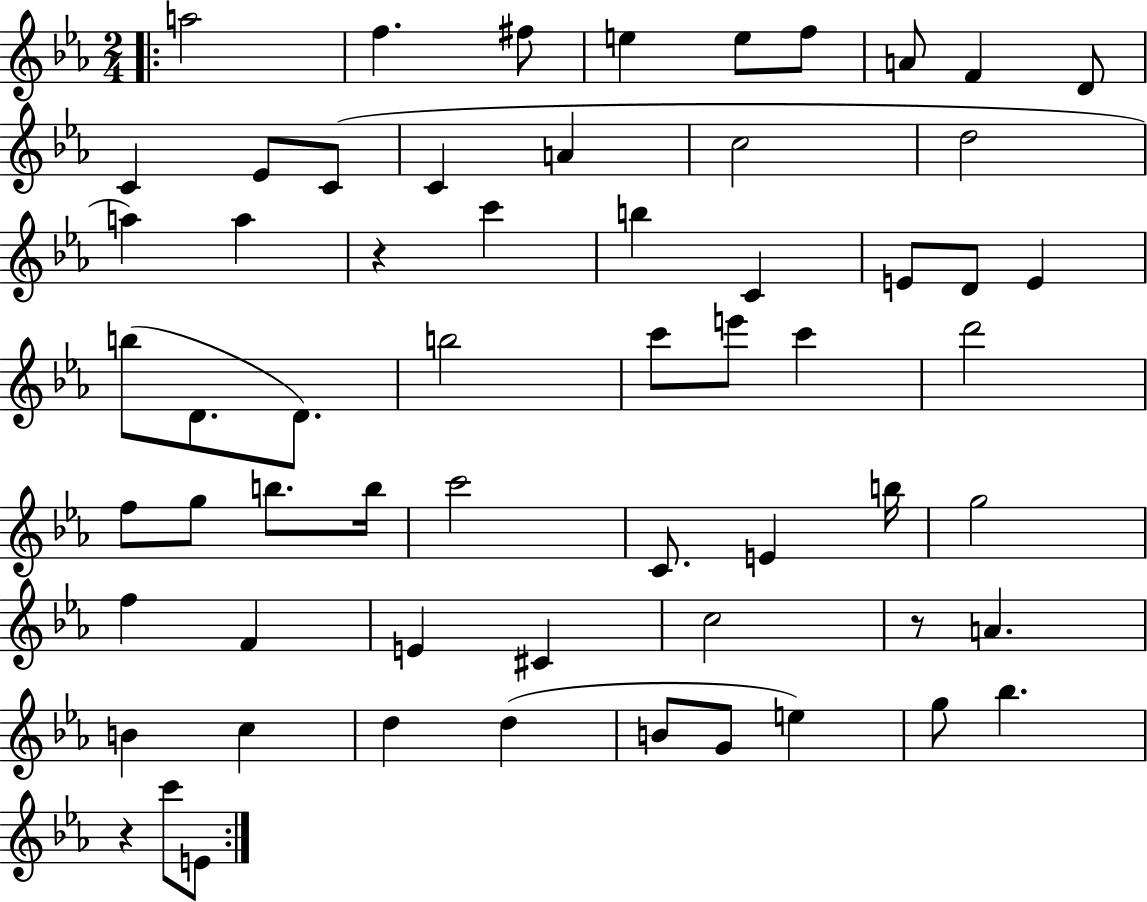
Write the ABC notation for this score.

X:1
T:
M:2/4
L:1/8
K:Eb
|: =a4 | f3 ^f | =e2 =e f | =A F2 D |
C2 E (C | C2 =A2 | c4 | d4 |
=a2) =a2 | z2 c'2 | =b2 C2 | =E D =E2 |
(=b D3/2 D3/2) | =b4 | c' =e' c'2 | d'4 |
f g =b3/2 =b/2 | c'4 | C3/2 =E2 =b/2 | g4 |
f2 F2 | =E2 ^C2 | c4 | z =A3 |
=B2 c2 | d2 (d2 | =B G =e2) | g b3 |
z2 c' =E :|